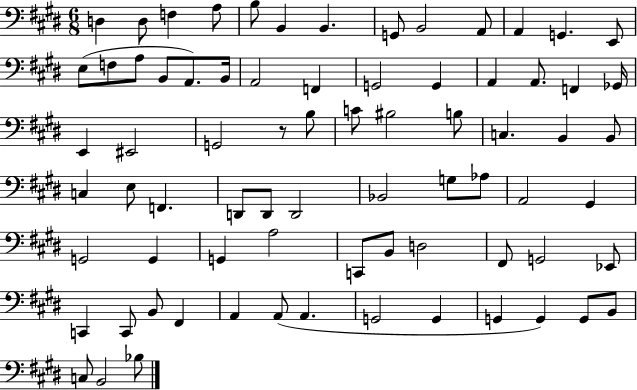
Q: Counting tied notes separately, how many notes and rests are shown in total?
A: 75